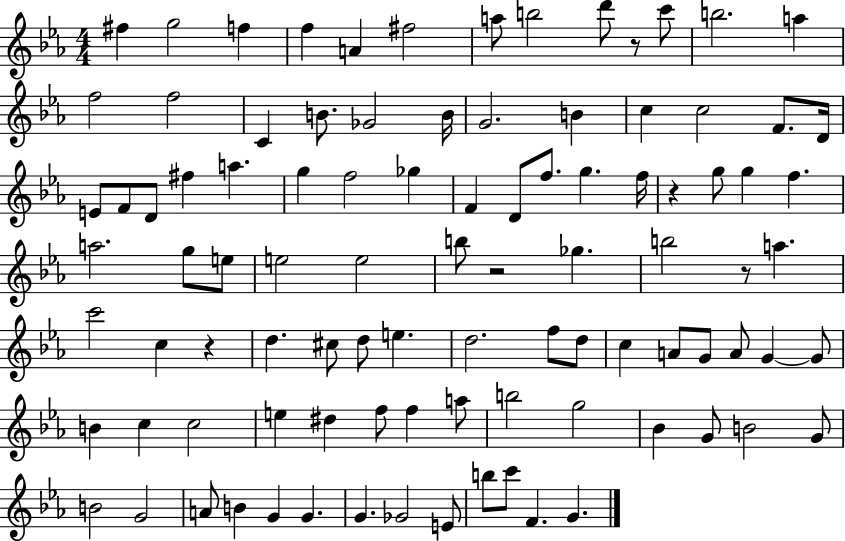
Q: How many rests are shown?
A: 5